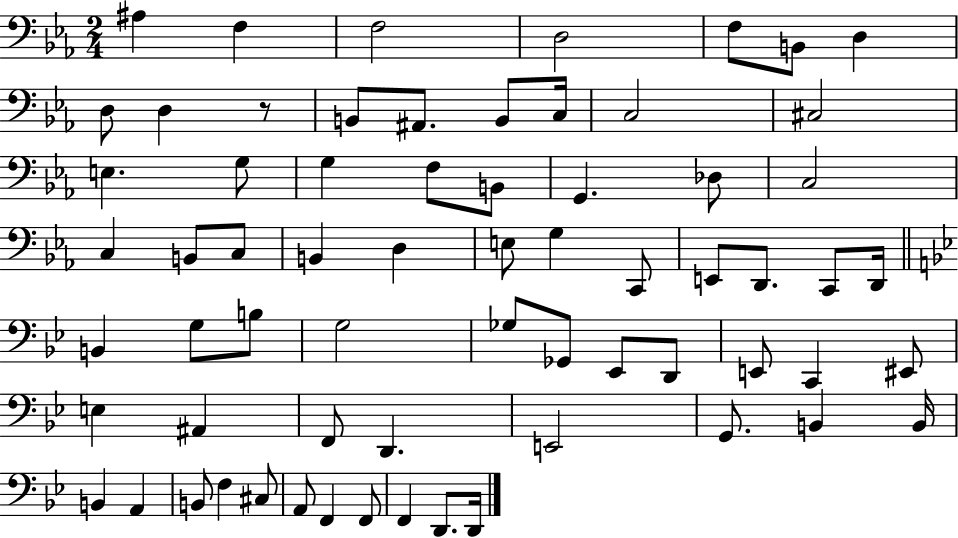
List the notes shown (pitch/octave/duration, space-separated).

A#3/q F3/q F3/h D3/h F3/e B2/e D3/q D3/e D3/q R/e B2/e A#2/e. B2/e C3/s C3/h C#3/h E3/q. G3/e G3/q F3/e B2/e G2/q. Db3/e C3/h C3/q B2/e C3/e B2/q D3/q E3/e G3/q C2/e E2/e D2/e. C2/e D2/s B2/q G3/e B3/e G3/h Gb3/e Gb2/e Eb2/e D2/e E2/e C2/q E#2/e E3/q A#2/q F2/e D2/q. E2/h G2/e. B2/q B2/s B2/q A2/q B2/e F3/q C#3/e A2/e F2/q F2/e F2/q D2/e. D2/s